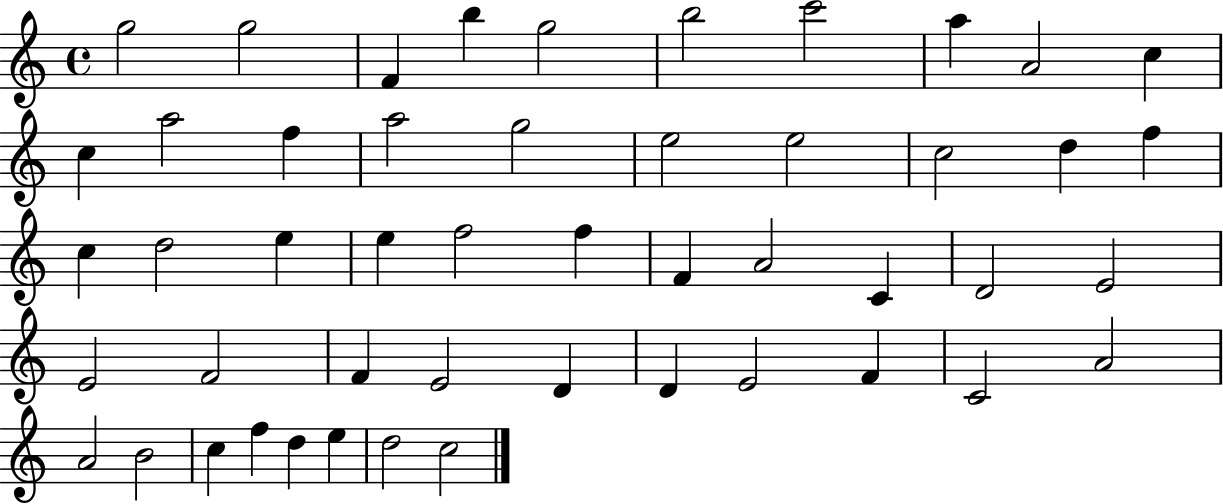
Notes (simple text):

G5/h G5/h F4/q B5/q G5/h B5/h C6/h A5/q A4/h C5/q C5/q A5/h F5/q A5/h G5/h E5/h E5/h C5/h D5/q F5/q C5/q D5/h E5/q E5/q F5/h F5/q F4/q A4/h C4/q D4/h E4/h E4/h F4/h F4/q E4/h D4/q D4/q E4/h F4/q C4/h A4/h A4/h B4/h C5/q F5/q D5/q E5/q D5/h C5/h